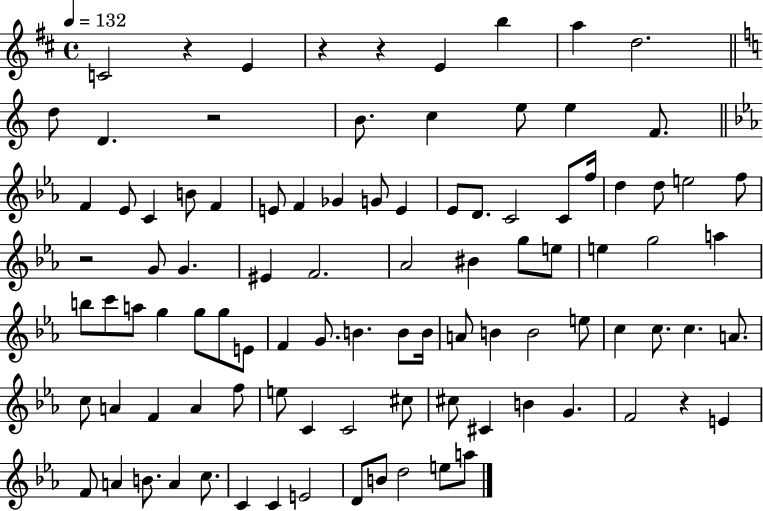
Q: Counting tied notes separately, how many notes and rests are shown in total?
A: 97